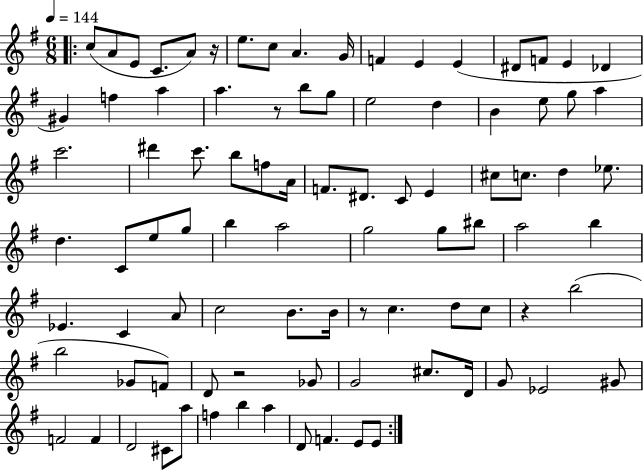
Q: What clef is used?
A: treble